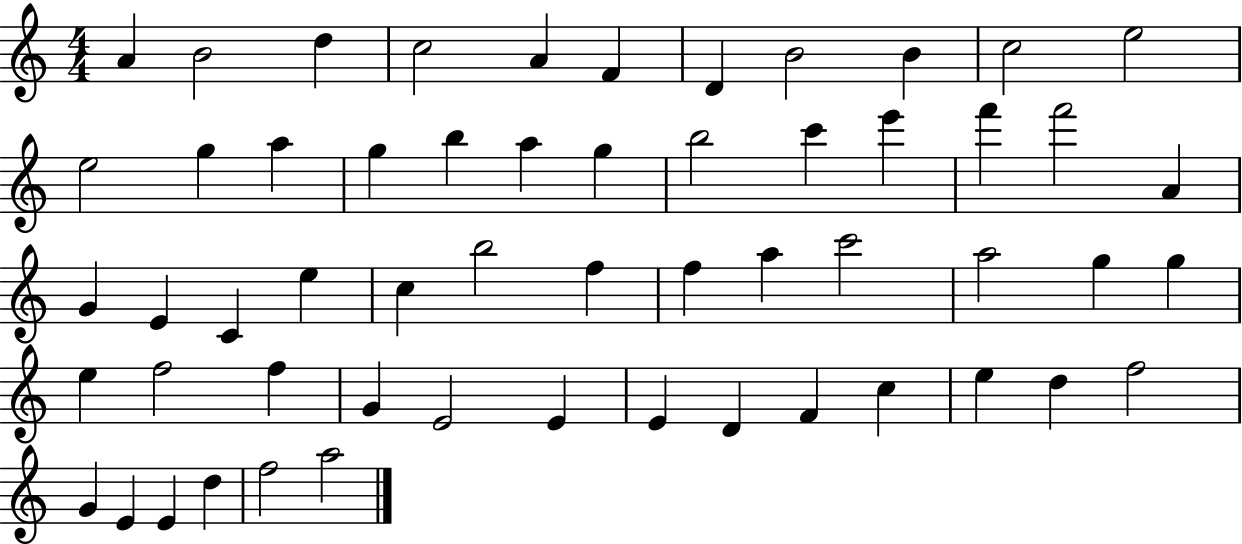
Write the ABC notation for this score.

X:1
T:
M:4/4
L:1/8
K:C
A2 B4 d2 | c4 A2 F2 | D2 B4 B2 | c4 e4 |
e4 g2 a2 | g2 b2 a2 g2 | b4 c'2 e'2 | f'2 f'4 A2 |
G2 E2 C2 e2 | c2 b4 f2 | f2 a2 c'4 | a4 g2 g2 |
e2 f4 f2 | G2 E4 E2 | E2 D2 F2 c2 | e2 d2 f4 |
G2 E2 E2 d2 | f4 a4 |]